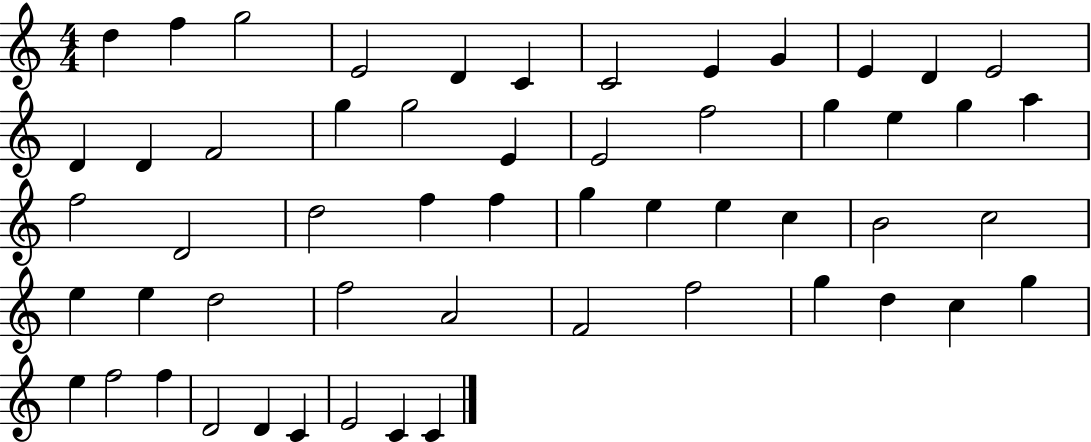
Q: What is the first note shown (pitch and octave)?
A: D5